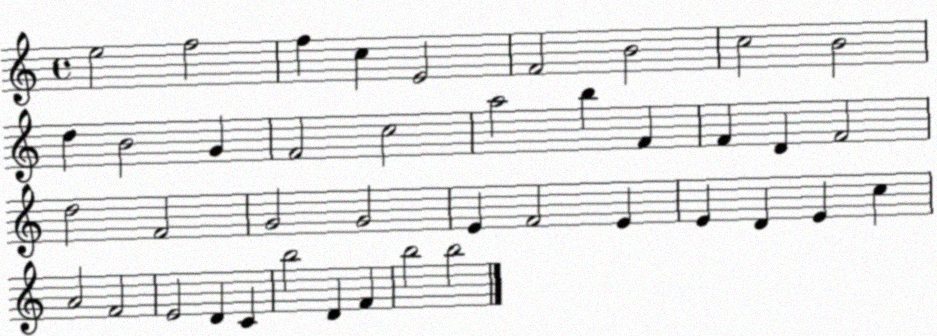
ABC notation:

X:1
T:
M:C
L:1/8
K:C
e4 f4 | f2 c2 E4 | F4 B4 | c4 B4 |
d2 B4 G2 | F4 c4 | a4 b2 F2 | F2 D2 F4 |
d4 F4 | G4 G4 | E2 F4 E2 | E2 D2 E2 c2 |
A4 F4 | E4 D2 C2 | b4 D2 F2 | b4 b4 |]